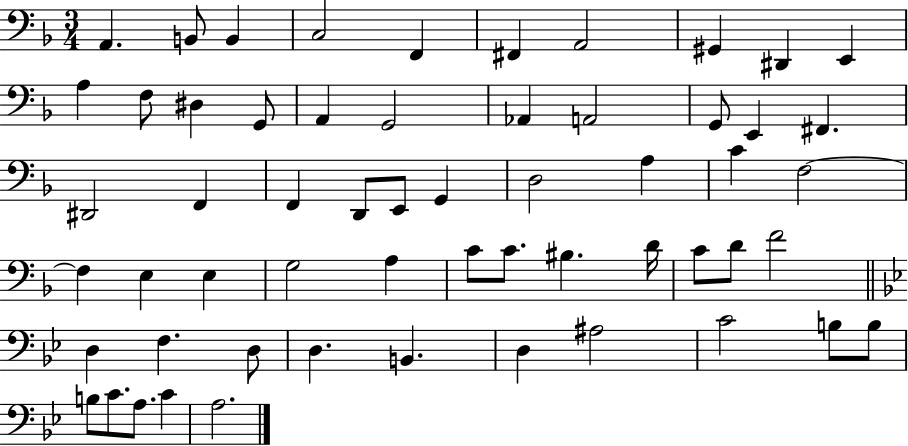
X:1
T:
M:3/4
L:1/8
K:F clef=bass
A,,3 =B,, =B,,2 | C,4 F,,2 | ^F,,2 A,,4 | ^G,,2 ^D,,2 E,,2 |
A,2 F, ^D,2 G,, | A,,2 G,,4 | _A,,2 =A,,4 | G,, E,,2 ^F,,3 |
^D,,4 F,,2 | F,,2 D,, E,, G,,2 | D,4 A,2 | C2 F,4- |
F,2 E,2 E,2 | G,4 A,2 | C C3/2 ^B,3 D/2 | C D F4 ||
K:Bb clef=bass
D,2 F,3 D, | D,3 =B,,3 | D,2 ^A,4 | C4 =B, =B, |
=B, C3/2 A,3/2 C2 | A,6 |]